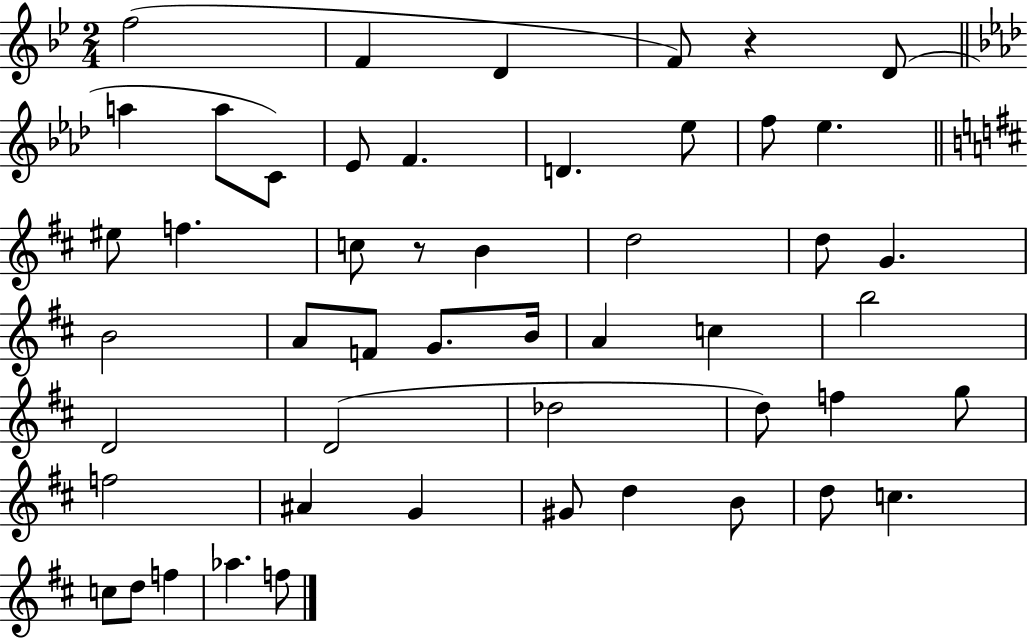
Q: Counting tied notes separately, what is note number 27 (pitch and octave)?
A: A4